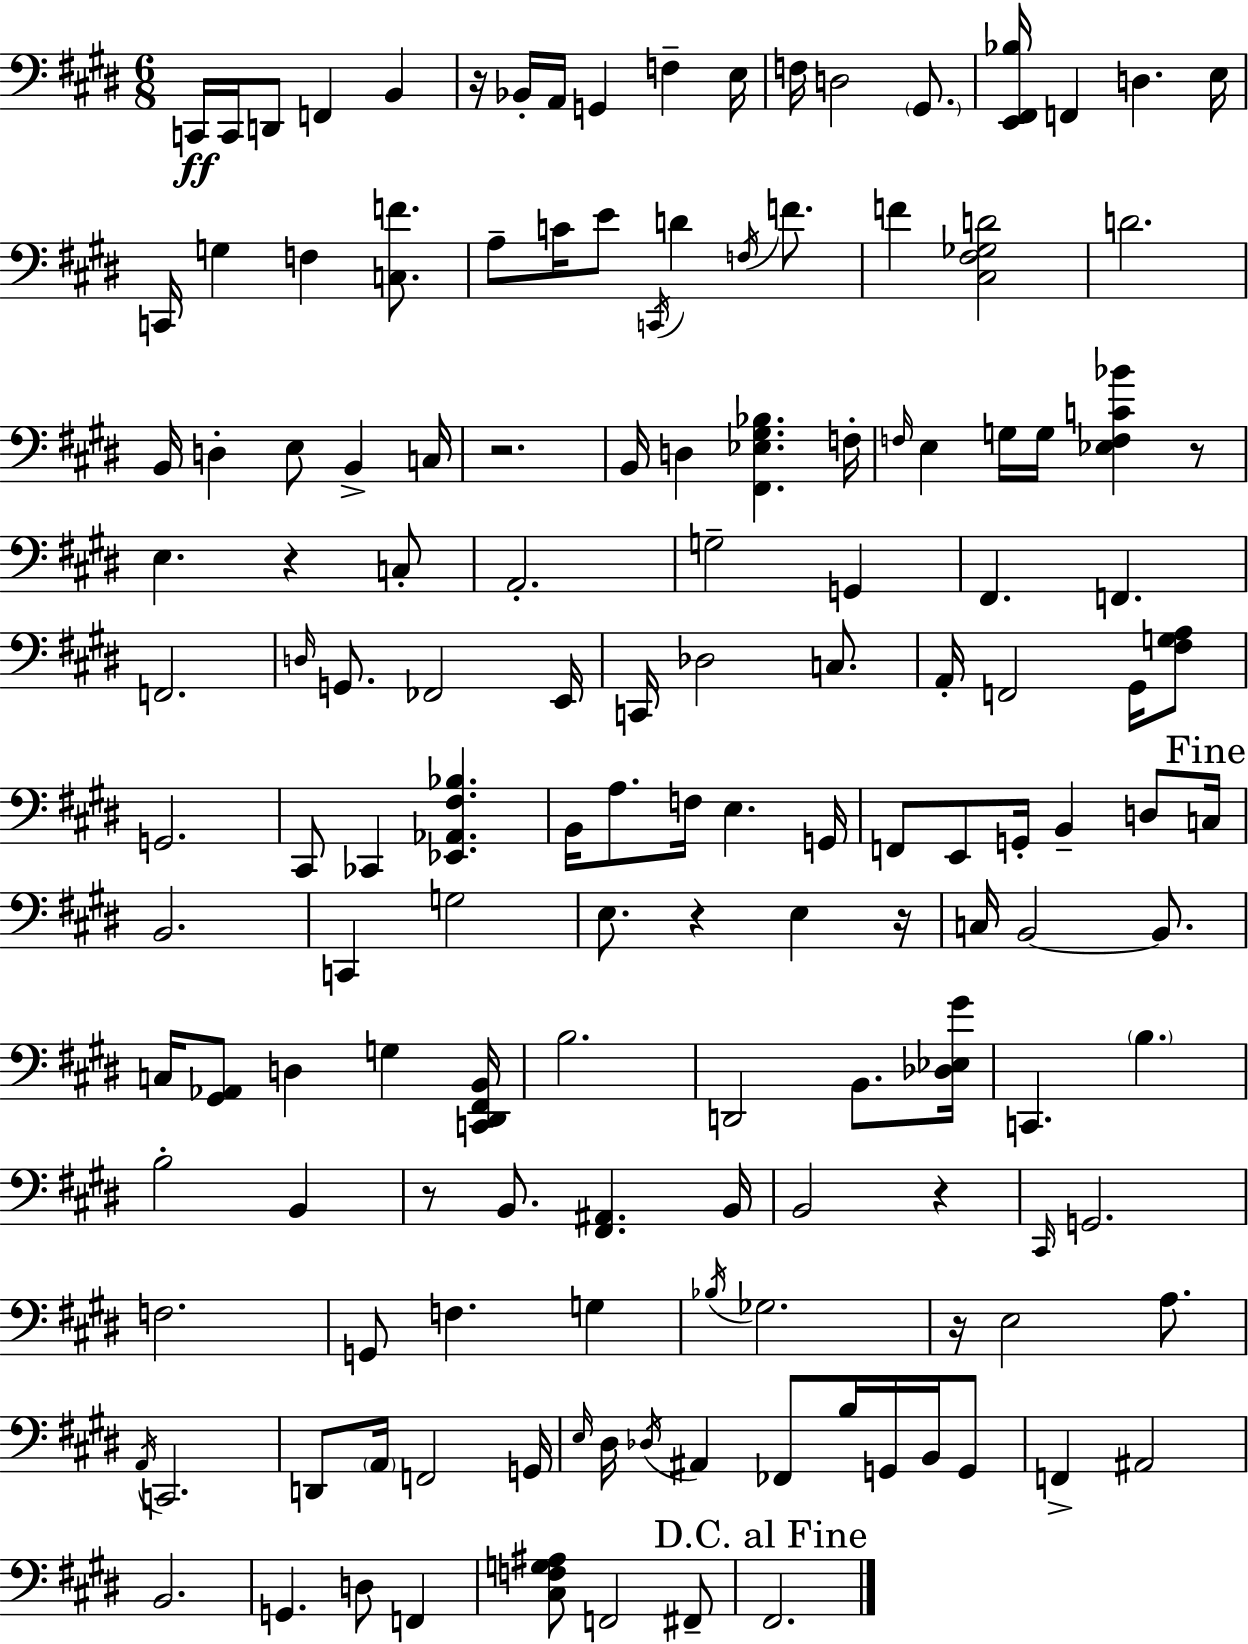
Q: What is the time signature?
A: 6/8